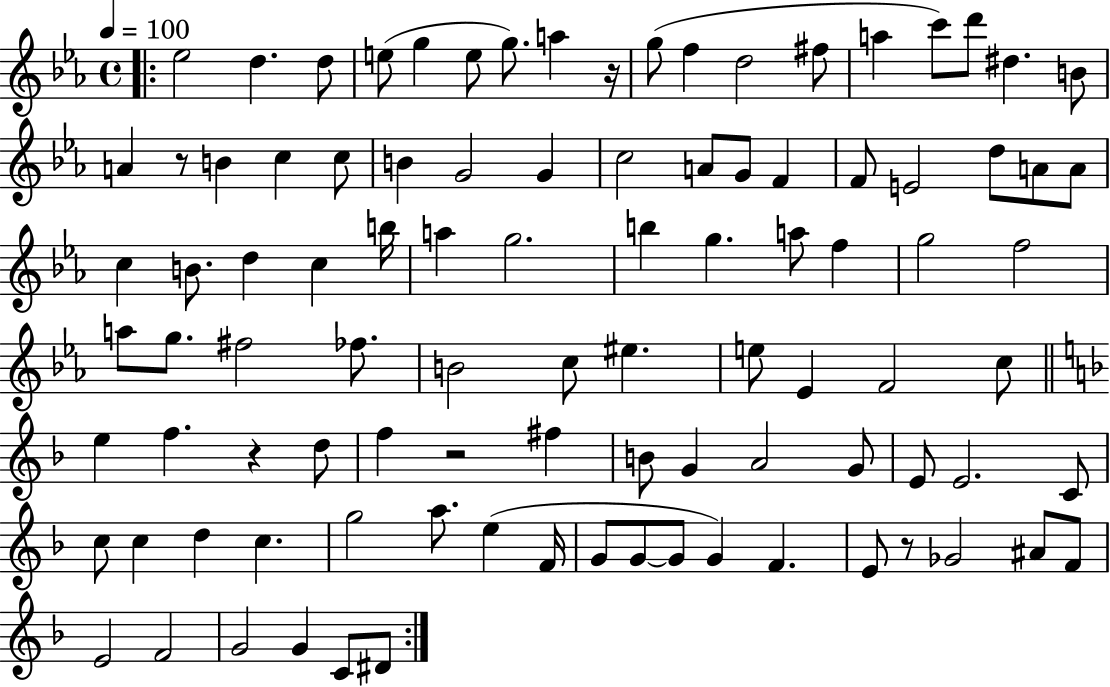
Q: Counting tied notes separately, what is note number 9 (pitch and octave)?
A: G5